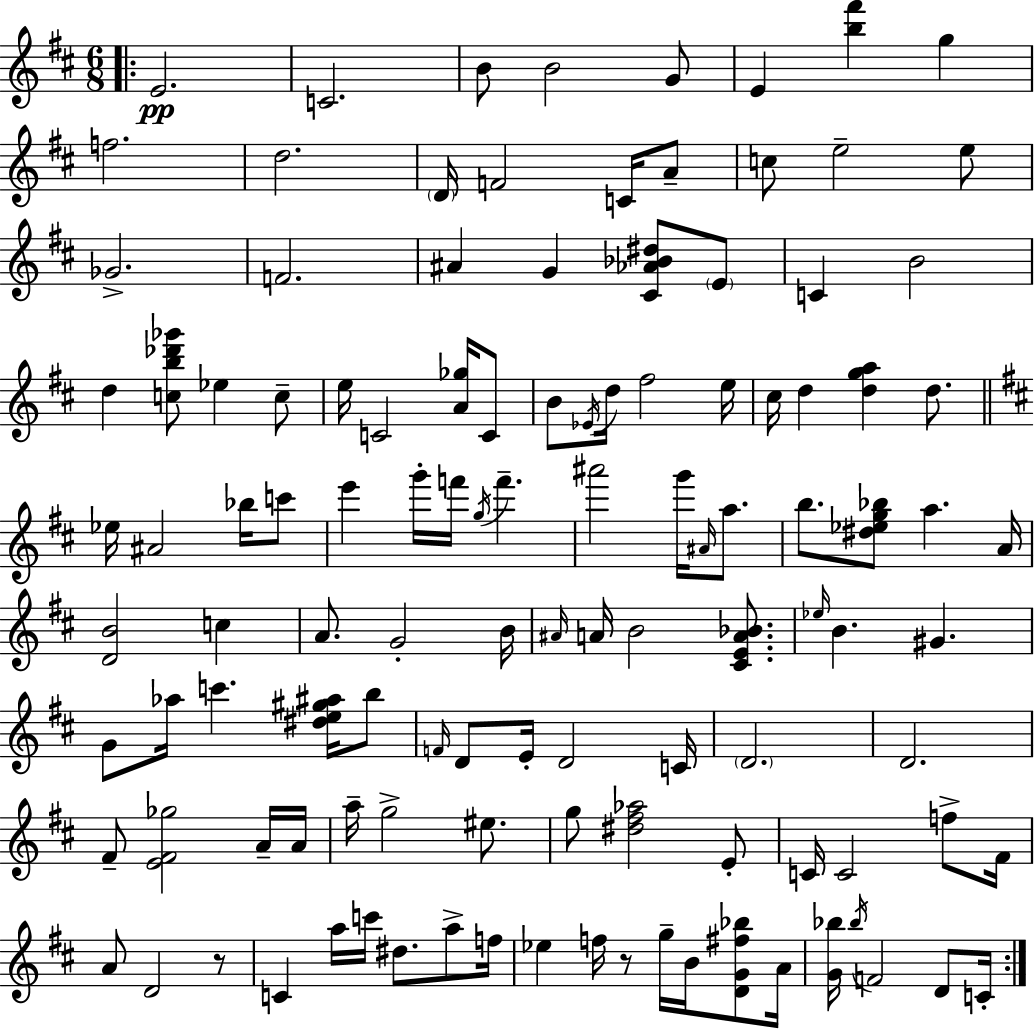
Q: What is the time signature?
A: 6/8